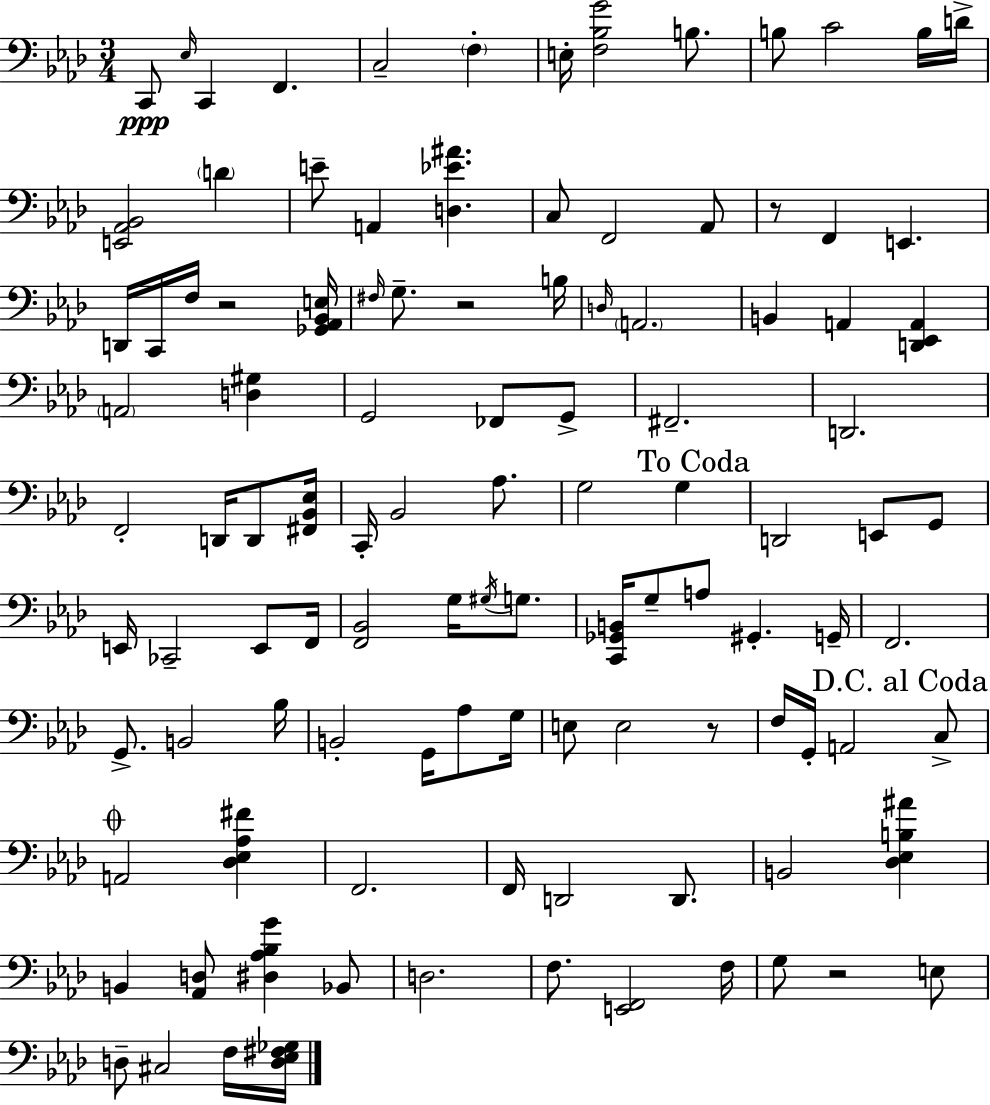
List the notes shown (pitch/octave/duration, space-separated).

C2/e {Eb3/s} C2/q F2/q. C3/h F3/q E3/s [F3,Bb3,G4]/h B3/e. B3/e C4/h B3/s D4/s [E2,Ab2,Bb2]/h D4/q E4/e A2/q [D3,Eb4,A#4]/q. C3/e F2/h Ab2/e R/e F2/q E2/q. D2/s C2/s F3/s R/h [Gb2,Ab2,Bb2,E3]/s {F#3/s} G3/e. R/h B3/s {D3/s} A2/h. B2/q A2/q [D2,Eb2,A2]/q A2/h [D3,G#3]/q G2/h Fb2/e G2/e F#2/h. D2/h. F2/h D2/s D2/e [F#2,Bb2,Eb3]/s C2/s Bb2/h Ab3/e. G3/h G3/q D2/h E2/e G2/e E2/s Cb2/h E2/e F2/s [F2,Bb2]/h G3/s {G#3/s} G3/e. [C2,Gb2,B2]/s G3/e A3/e G#2/q. G2/s F2/h. G2/e. B2/h Bb3/s B2/h G2/s Ab3/e G3/s E3/e E3/h R/e F3/s G2/s A2/h C3/e A2/h [Db3,Eb3,Ab3,F#4]/q F2/h. F2/s D2/h D2/e. B2/h [Db3,Eb3,B3,A#4]/q B2/q [Ab2,D3]/e [D#3,Ab3,Bb3,G4]/q Bb2/e D3/h. F3/e. [E2,F2]/h F3/s G3/e R/h E3/e D3/e C#3/h F3/s [D3,Eb3,F#3,Gb3]/s